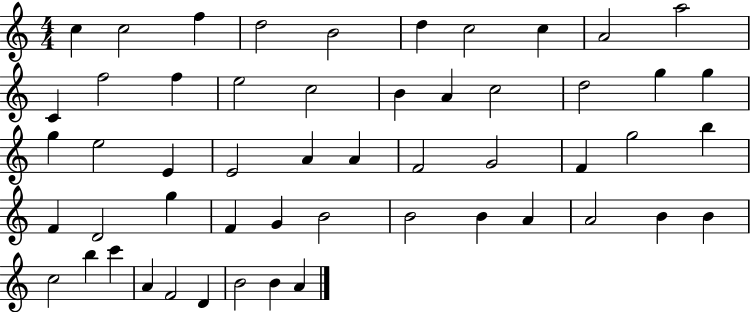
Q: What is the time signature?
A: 4/4